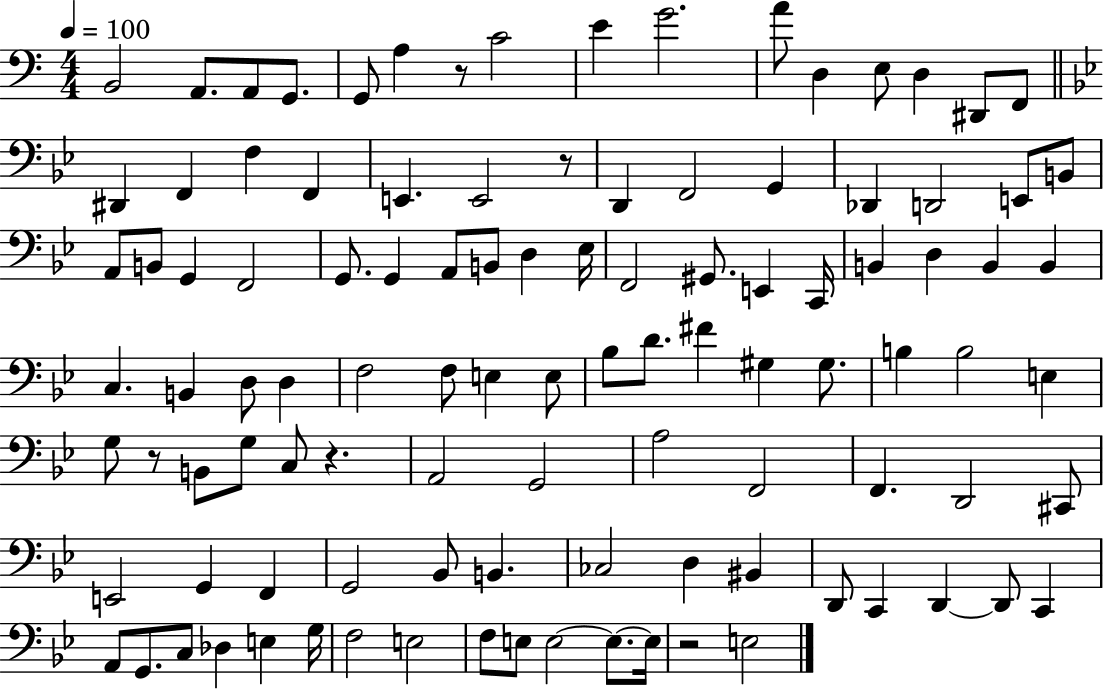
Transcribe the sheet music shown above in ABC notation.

X:1
T:
M:4/4
L:1/8
Q:1/4=100
K:C clef=bass
B,,4 A,,3/2 A,, G,,3/2 | G,, A,2 z C4 | E2 G6 | A D,2 E, D,2 ^D,, F,, ||
K:Bb clef=bass
^D,,2 F,,2 F,2 F,,2 | =E,,3 =E,,4 z | D,,2 F,,4 G,,2 | _D,,2 =D,,4 =E,, =B,, |
A,, =B,, G,,2 F,,4 | G,,3/2 G,,2 A,, =B,, D,2 E,/2 | F,,4 ^G,,3/2 =E,,2 C,,/2 | =B,,2 D,2 =B,,2 =B,,2 |
C,3 =B,,2 D, D,2 | F,4 F, =E,2 =E, | B, D3/2 ^F2 ^G,2 ^G,3/2 | =B,2 =B,4 =E,2 |
G, z =B,, G, C, z3 | A,,4 G,,4 | A,4 F,,4 | F,,3 D,,4 ^C,, |
=E,,4 G,,2 F,,2 | G,,4 B,, =B,,3 | _C,4 D,2 ^B,,2 | D,, C,,2 D,,2- D,, C,,2 |
A,, G,,3/2 C, _D,2 =E,2 G,/2 | F,4 =E,4 | F, =E, =E,4- =E,3/2- =E,/2 | z4 =E,4 |]